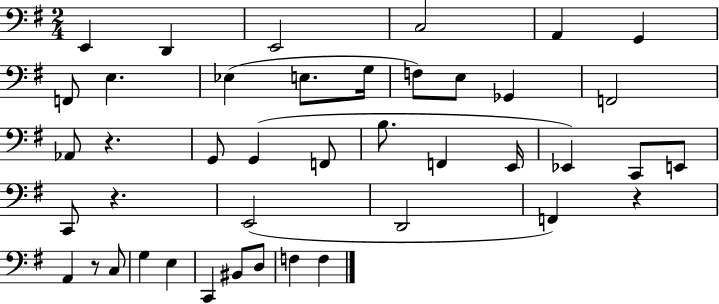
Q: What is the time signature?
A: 2/4